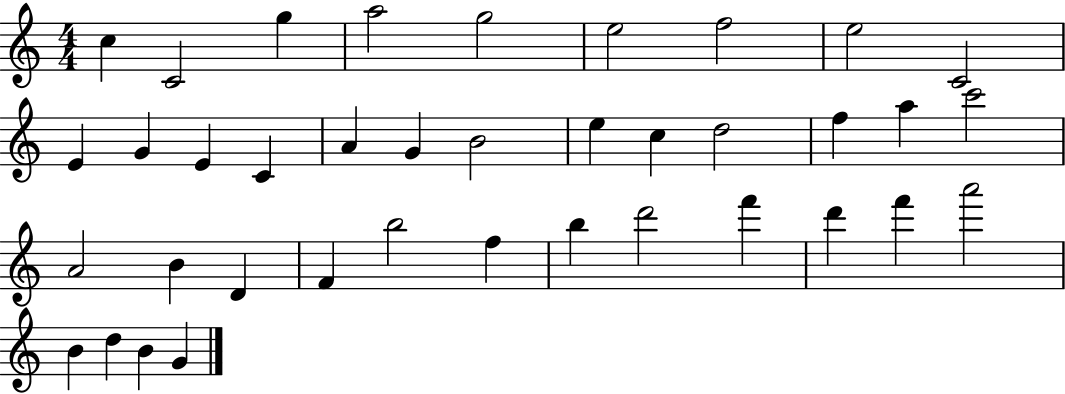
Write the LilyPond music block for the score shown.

{
  \clef treble
  \numericTimeSignature
  \time 4/4
  \key c \major
  c''4 c'2 g''4 | a''2 g''2 | e''2 f''2 | e''2 c'2 | \break e'4 g'4 e'4 c'4 | a'4 g'4 b'2 | e''4 c''4 d''2 | f''4 a''4 c'''2 | \break a'2 b'4 d'4 | f'4 b''2 f''4 | b''4 d'''2 f'''4 | d'''4 f'''4 a'''2 | \break b'4 d''4 b'4 g'4 | \bar "|."
}